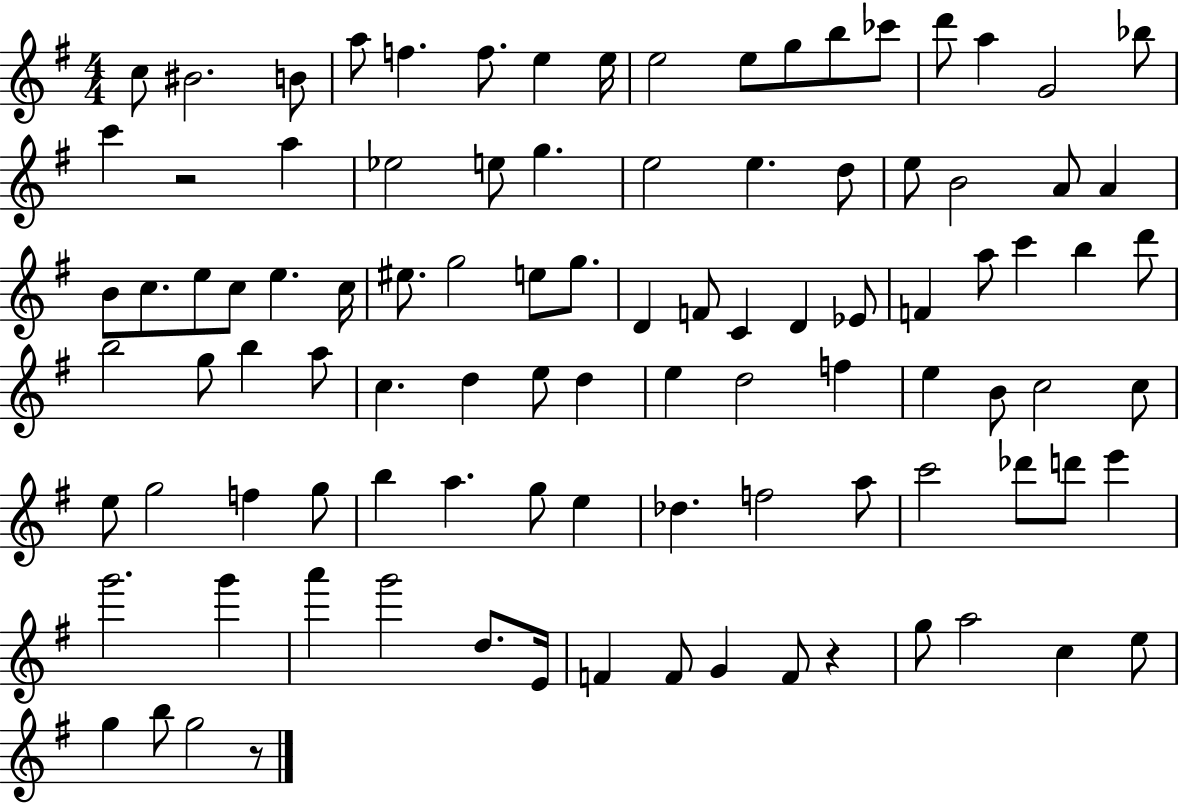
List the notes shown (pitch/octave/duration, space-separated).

C5/e B#4/h. B4/e A5/e F5/q. F5/e. E5/q E5/s E5/h E5/e G5/e B5/e Cb6/e D6/e A5/q G4/h Bb5/e C6/q R/h A5/q Eb5/h E5/e G5/q. E5/h E5/q. D5/e E5/e B4/h A4/e A4/q B4/e C5/e. E5/e C5/e E5/q. C5/s E#5/e. G5/h E5/e G5/e. D4/q F4/e C4/q D4/q Eb4/e F4/q A5/e C6/q B5/q D6/e B5/h G5/e B5/q A5/e C5/q. D5/q E5/e D5/q E5/q D5/h F5/q E5/q B4/e C5/h C5/e E5/e G5/h F5/q G5/e B5/q A5/q. G5/e E5/q Db5/q. F5/h A5/e C6/h Db6/e D6/e E6/q G6/h. G6/q A6/q G6/h D5/e. E4/s F4/q F4/e G4/q F4/e R/q G5/e A5/h C5/q E5/e G5/q B5/e G5/h R/e